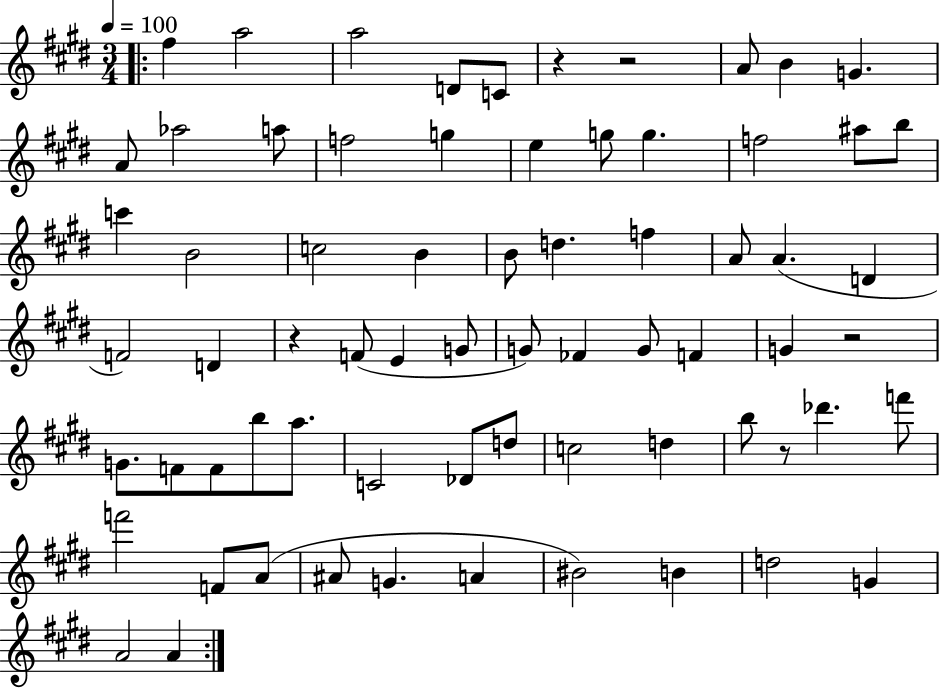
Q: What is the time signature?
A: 3/4